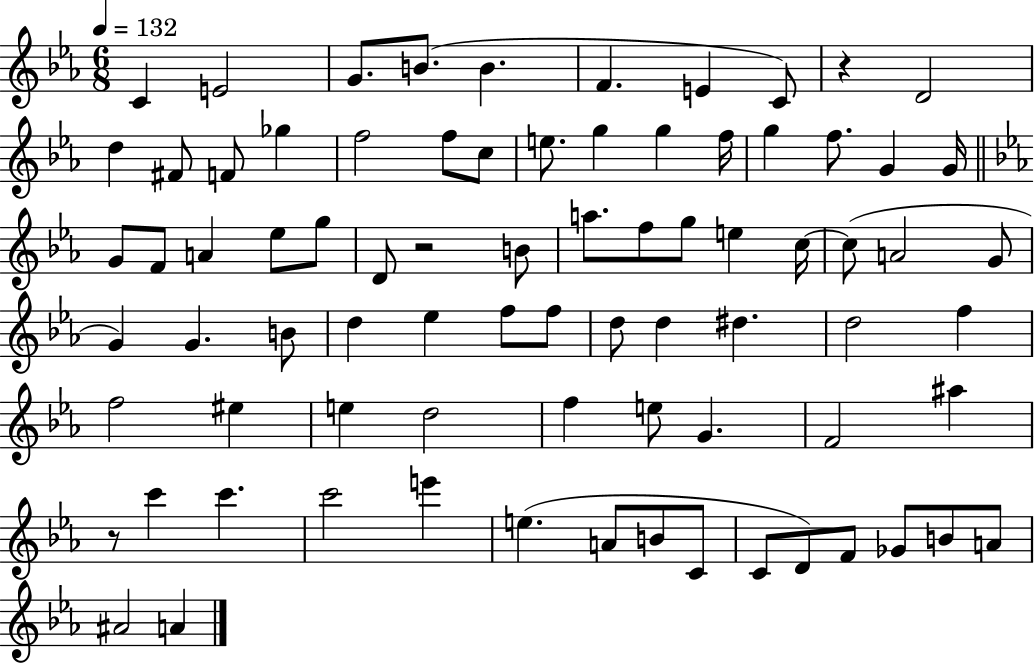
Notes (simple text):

C4/q E4/h G4/e. B4/e. B4/q. F4/q. E4/q C4/e R/q D4/h D5/q F#4/e F4/e Gb5/q F5/h F5/e C5/e E5/e. G5/q G5/q F5/s G5/q F5/e. G4/q G4/s G4/e F4/e A4/q Eb5/e G5/e D4/e R/h B4/e A5/e. F5/e G5/e E5/q C5/s C5/e A4/h G4/e G4/q G4/q. B4/e D5/q Eb5/q F5/e F5/e D5/e D5/q D#5/q. D5/h F5/q F5/h E#5/q E5/q D5/h F5/q E5/e G4/q. F4/h A#5/q R/e C6/q C6/q. C6/h E6/q E5/q. A4/e B4/e C4/e C4/e D4/e F4/e Gb4/e B4/e A4/e A#4/h A4/q